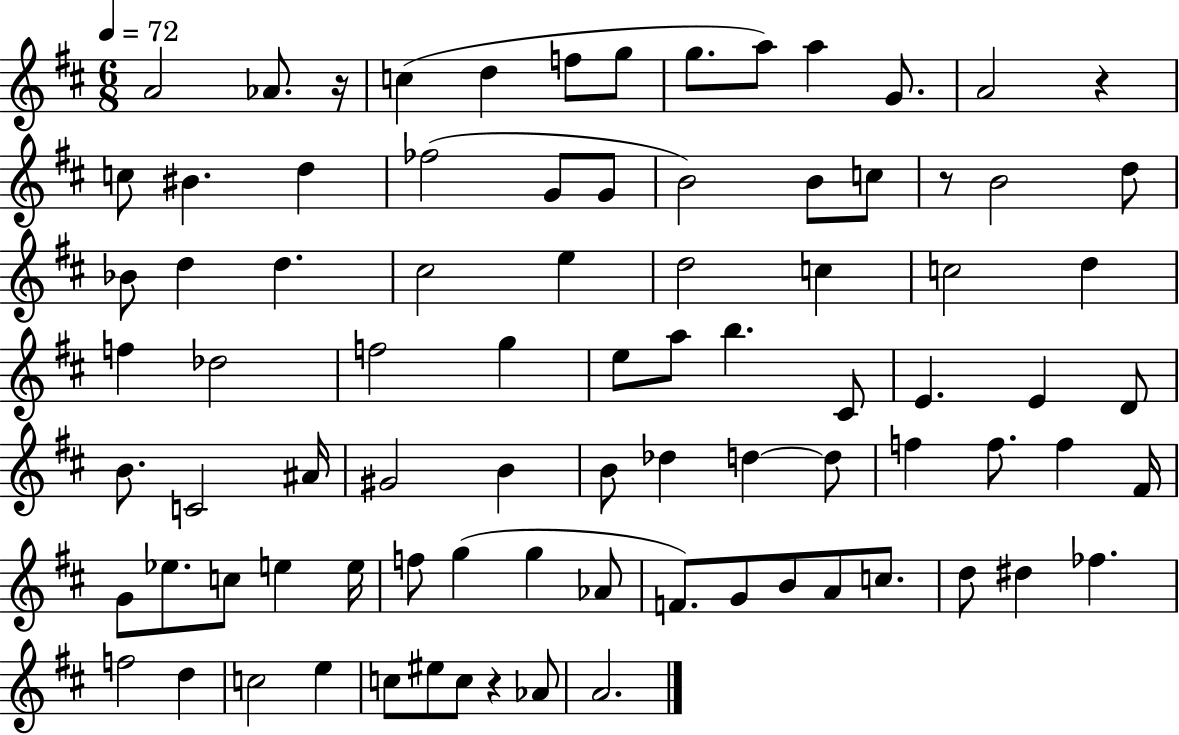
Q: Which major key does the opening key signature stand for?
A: D major